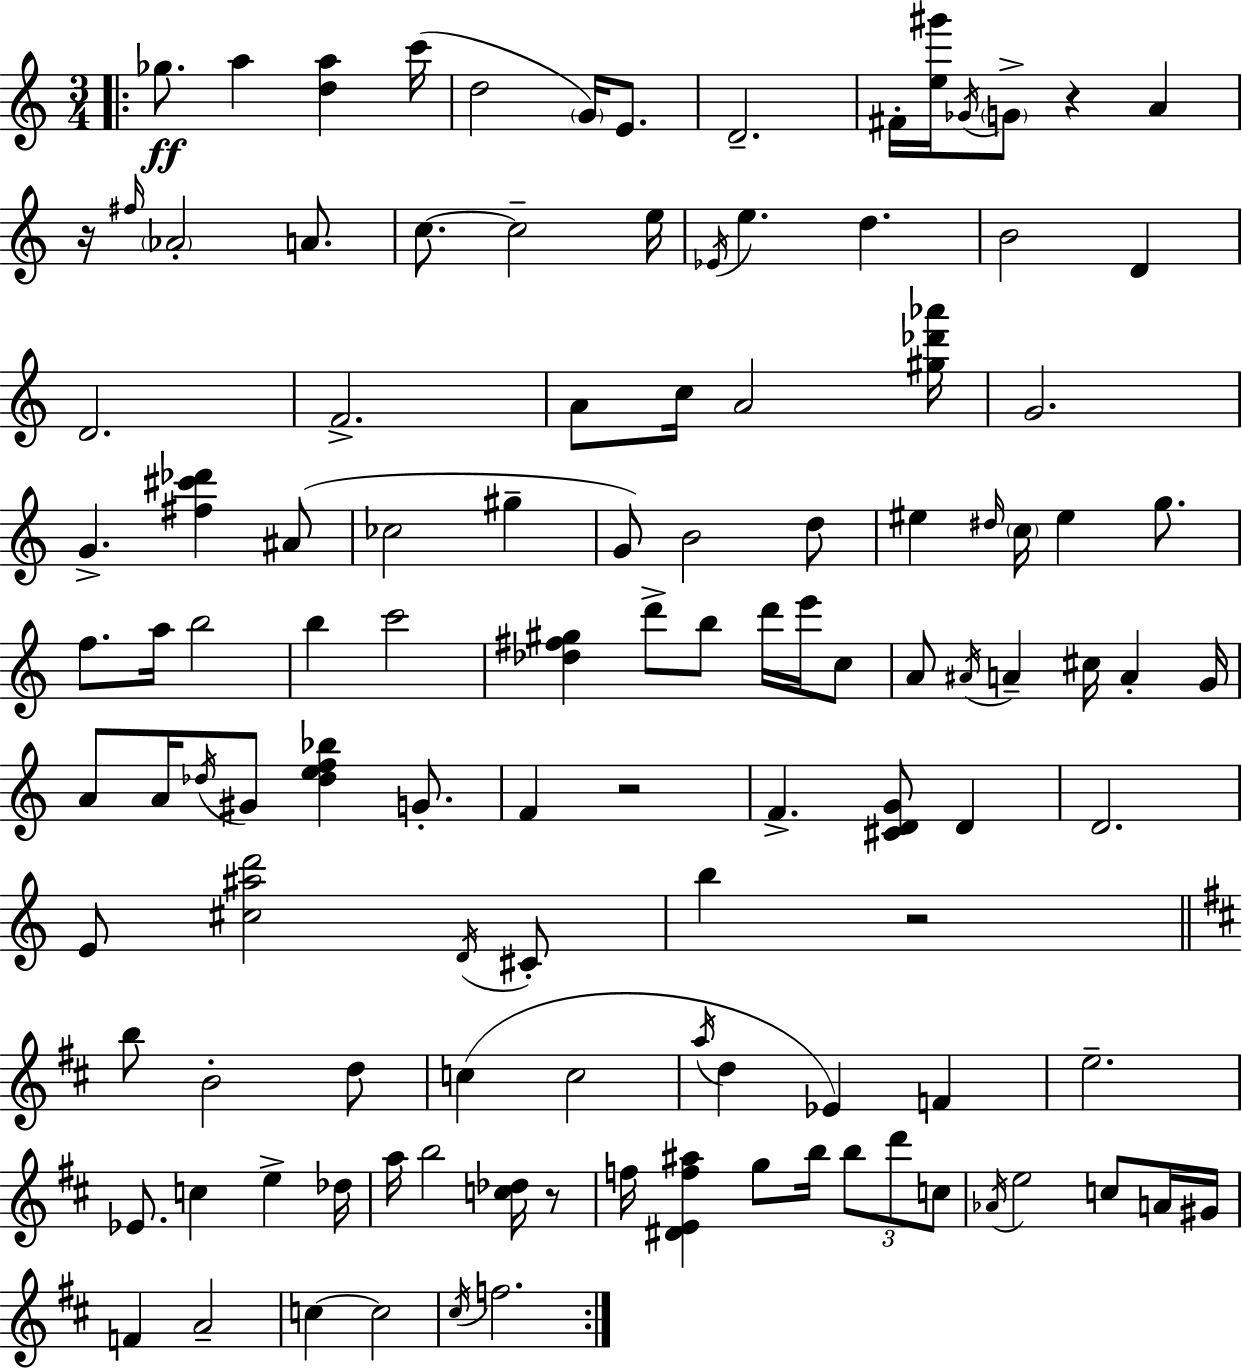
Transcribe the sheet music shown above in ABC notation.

X:1
T:
M:3/4
L:1/8
K:Am
|: !ff!_g3/2 a2 [da]2 (c'/2 | d4 G/2) E3/2 | !tenuto!D6 | .^F/2 [e^g']/2 {/_G/2} !accent!=G z2 A2 |
z/2 {^f/2} ._A4 =A3/2 | c3/2- !tenuto!c4 e/2 | {/_E/2} =e3 d3 | B4 D2 |
D6 | !accent!F6 | A c/2 A4 [^g_d'_a']/2 | G6 |
!accent!G3 [^f^c'_d']2 (^A | _c4 !tenuto!^g2 | G) B4 d | ^e2 {^d/2} c/2 ^e2 g3/2 |
f3/2 a/2 b4 | b2 c'4 | [_d^f^g]2 !accent!=d' b =d'/2 e'/2 c | A {/^A/2} !tenuto!=A2 ^c/2 .=A2 G/2 |
A A/2 {/_d/2} ^G [_def_b]2 .=G3/2 | F2 z4 | !accent!F3 [^CDG] D2 | D6 |
E [^c^ad']4 {/D/2} .^C | b2 z4 ||
K:D
b .B4 d | (=c2 =c4 | {/a/2} d2 _E2) =F2 | !tenuto!e6 |
_E3/2 =c2 !accent!=e2 _d/2 | a/2 b4 [=c_d]/2 z | =f/2 [^DE=f^a]2 g b/2 (3b =d' =c | {/_A/2} e4 =c =A/2 ^G/2 |
=F2 !tenuto!A4 | =c2- =c4 | {/c/2} =f6 :|